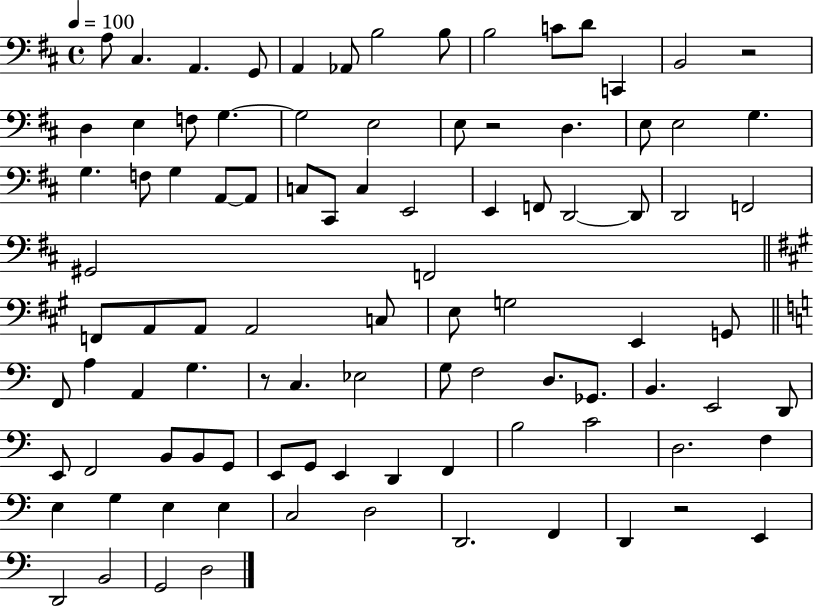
X:1
T:
M:C
L:1/8
Q:1/4=100
K:D clef=bass
A, C,3 A,,3 G,, | A,,2 _A,, B,4 B, | B,4 =C D =C,,2 | B,,4 z4 |
D,2 E,2 =F, G,3- | G,4 E,4 | E, z4 D,3 | E, E,4 G,3 |
G,3 =F, G,2 A,,- A,, | =C, ^C,, =C,2 E,,4 | E,,2 =F,, D,,4- D,, | D,,4 =F,,4 |
^G,,4 =F,,4 ||
K:A clef=bass
=F,, A,, A,, A,,4 =C, | E, =G,4 E,,2 =G,, ||
K:C clef=bass
F,, A,2 A,,2 G,3 | z C,3 _E,4 | G, F,4 D,3/2 _G,,3/2 | B,,3 E,,4 D,, |
E,, F,,4 B,, B,, G,, | E,, G,, E,,2 D,,2 F,,2 | B,4 C4 | D,6 F,2 |
E,2 G,2 E,2 E,2 | C,4 D,4 | D,,6 F,,2 | D,,2 z4 E,,2 |
D,,4 B,,4 | G,,4 D,4 |]